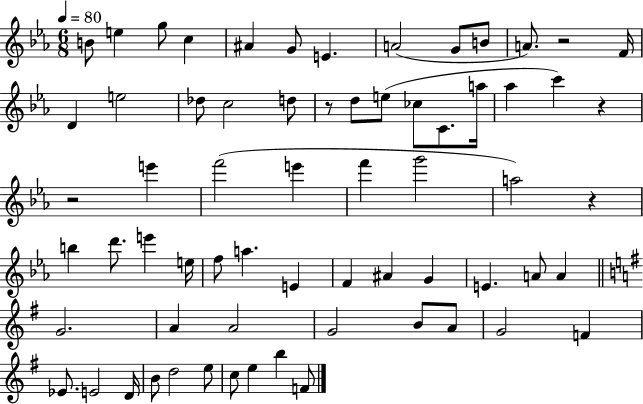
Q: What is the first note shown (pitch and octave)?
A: B4